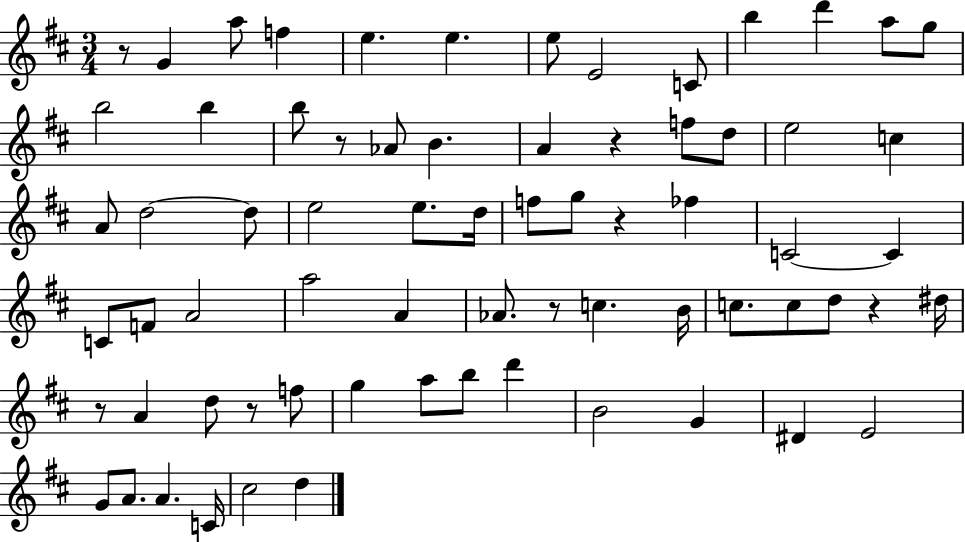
{
  \clef treble
  \numericTimeSignature
  \time 3/4
  \key d \major
  r8 g'4 a''8 f''4 | e''4. e''4. | e''8 e'2 c'8 | b''4 d'''4 a''8 g''8 | \break b''2 b''4 | b''8 r8 aes'8 b'4. | a'4 r4 f''8 d''8 | e''2 c''4 | \break a'8 d''2~ d''8 | e''2 e''8. d''16 | f''8 g''8 r4 fes''4 | c'2~ c'4 | \break c'8 f'8 a'2 | a''2 a'4 | aes'8. r8 c''4. b'16 | c''8. c''8 d''8 r4 dis''16 | \break r8 a'4 d''8 r8 f''8 | g''4 a''8 b''8 d'''4 | b'2 g'4 | dis'4 e'2 | \break g'8 a'8. a'4. c'16 | cis''2 d''4 | \bar "|."
}